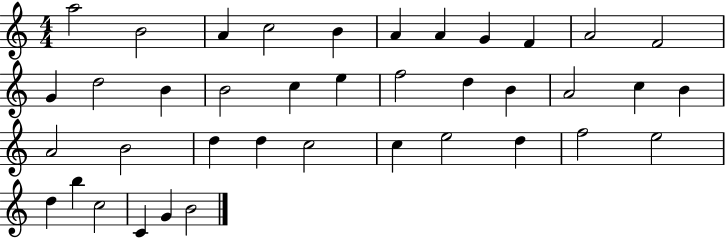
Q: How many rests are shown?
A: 0